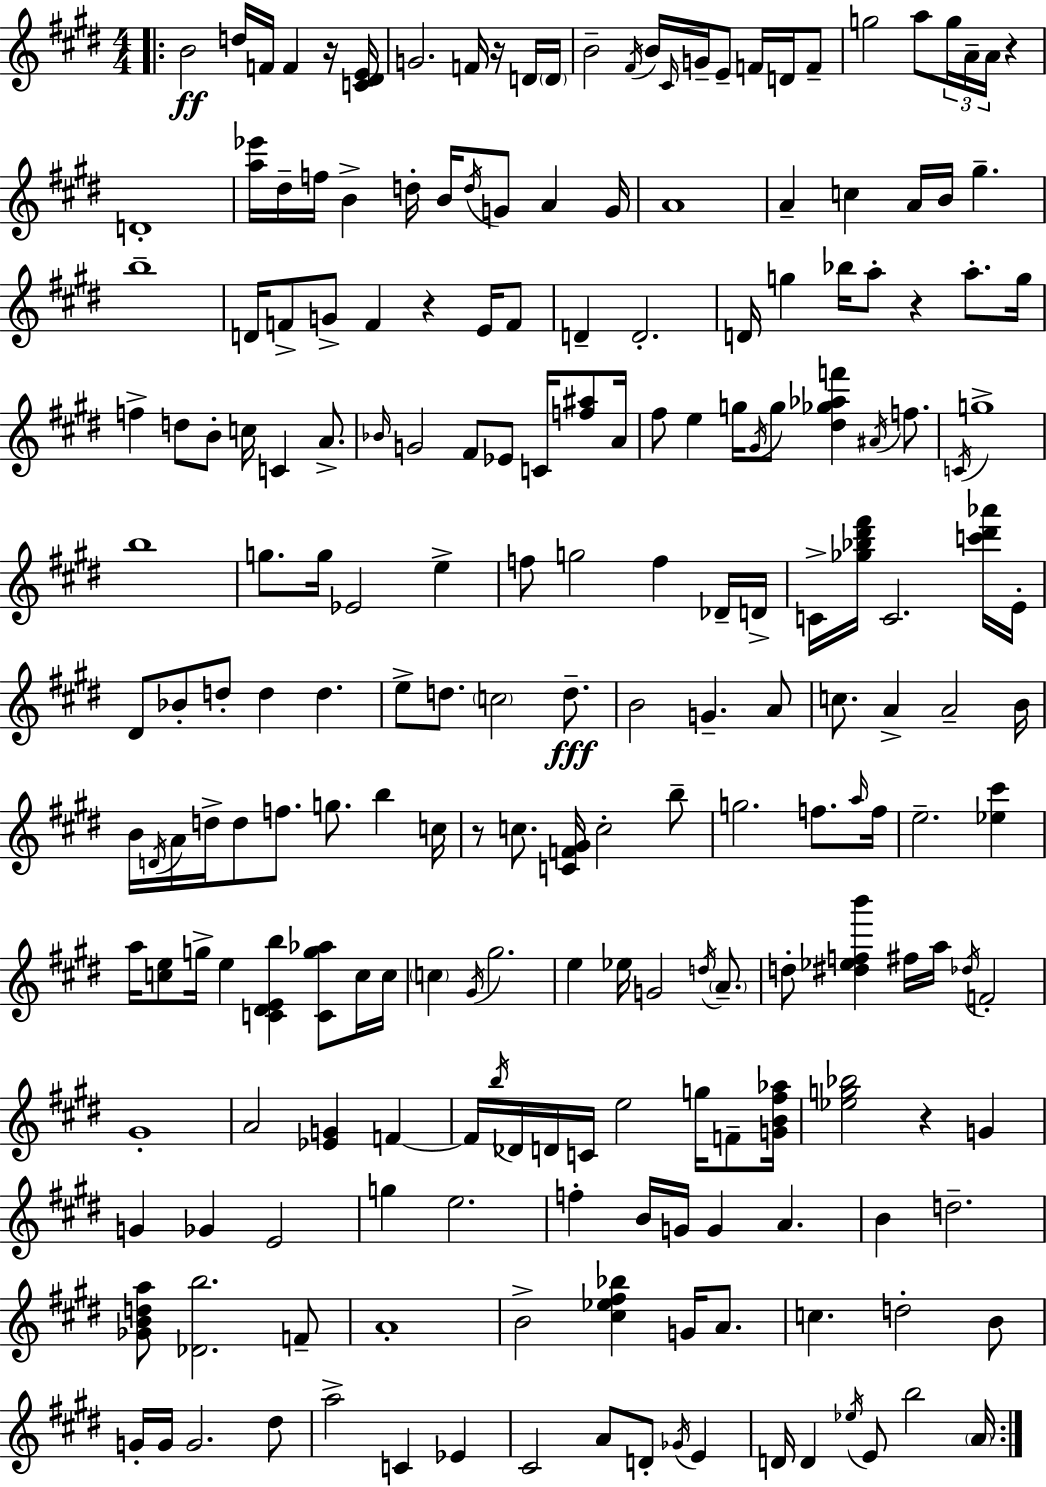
B4/h D5/s F4/s F4/q R/s [C4,D#4,E4]/s G4/h. F4/s R/s D4/s D4/s B4/h {F#4/s} B4/s {C#4/s} G4/s E4/e F4/s D4/s F4/e G5/h A5/e 3(G5/s A4/s A4/s) R/q D4/w [A5,Eb6]/s D#5/s F5/s B4/q D5/s B4/s {D5/s} G4/e A4/q G4/s A4/w A4/q C5/q A4/s B4/s G#5/q. B5/w D4/s F4/e G4/e F4/q R/q E4/s F4/e D4/q D4/h. D4/s G5/q Bb5/s A5/e R/q A5/e. G5/s F5/q D5/e B4/e C5/s C4/q A4/e. {Bb4/s} G4/h F#4/e Eb4/e C4/s [F5,A#5]/e A4/s F#5/e E5/q G5/s {G#4/s} G5/e [D#5,Gb5,Ab5,F6]/q {A#4/s} F5/e. {C4/s} G5/w B5/w G5/e. G5/s Eb4/h E5/q F5/e G5/h F5/q Db4/s D4/s C4/s [Gb5,Bb5,D#6,F#6]/s C4/h. [C6,D#6,Ab6]/s E4/s D#4/e Bb4/e D5/e D5/q D5/q. E5/e D5/e. C5/h D5/e. B4/h G4/q. A4/e C5/e. A4/q A4/h B4/s B4/s {D4/s} A4/s D5/s D5/e F5/e. G5/e. B5/q C5/s R/e C5/e. [C4,F4,G#4]/s C5/h B5/e G5/h. F5/e. {A5/s} F5/s E5/h. [Eb5,C#6]/q A5/s [C5,E5]/e G5/s E5/q [C4,D#4,E4,B5]/q [C4,G5,Ab5]/e C5/s C5/s C5/q {G#4/s} G#5/h. E5/q Eb5/s G4/h {D5/s} A4/e. D5/e [D#5,Eb5,F5,B6]/q F#5/s A5/s {Db5/s} F4/h G#4/w A4/h [Eb4,G4]/q F4/q F4/s {B5/s} Db4/s D4/s C4/s E5/h G5/s F4/e [G4,B4,F#5,Ab5]/s [Eb5,G5,Bb5]/h R/q G4/q G4/q Gb4/q E4/h G5/q E5/h. F5/q B4/s G4/s G4/q A4/q. B4/q D5/h. [Gb4,B4,D5,A5]/e [Db4,B5]/h. F4/e A4/w B4/h [C#5,Eb5,F#5,Bb5]/q G4/s A4/e. C5/q. D5/h B4/e G4/s G4/s G4/h. D#5/e A5/h C4/q Eb4/q C#4/h A4/e D4/e {Gb4/s} E4/q D4/s D4/q {Eb5/s} E4/e B5/h A4/s